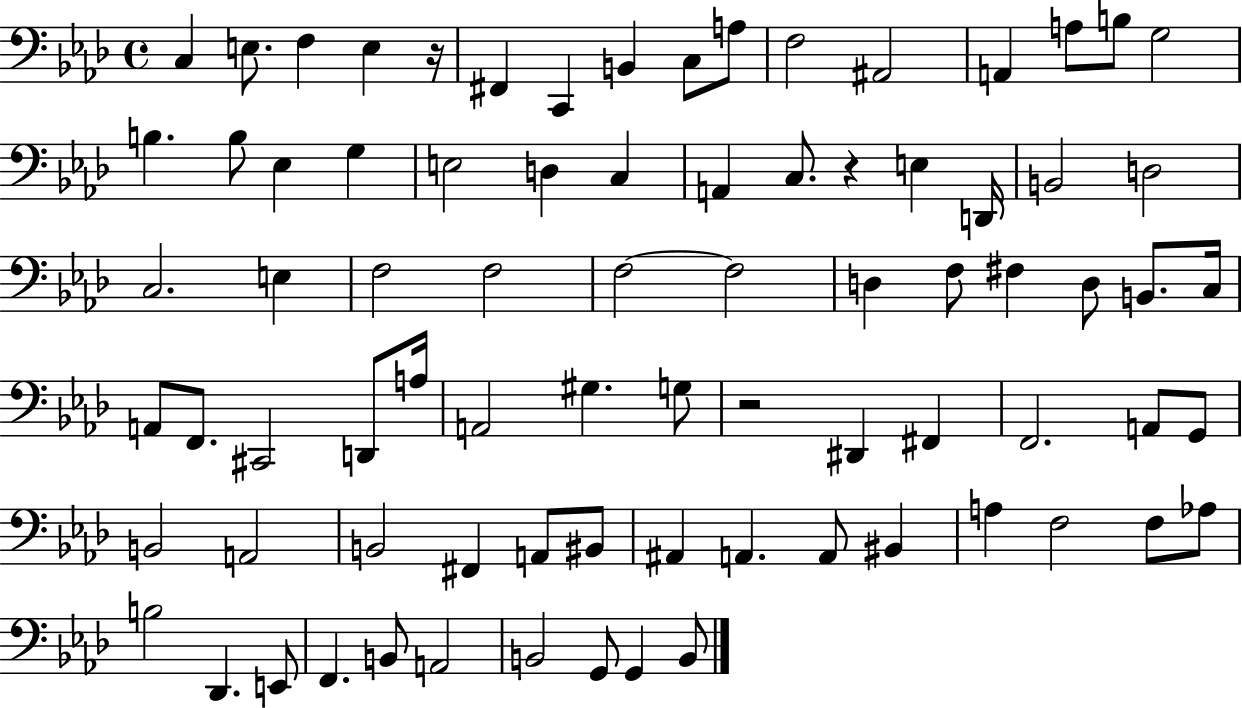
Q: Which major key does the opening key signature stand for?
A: Ab major